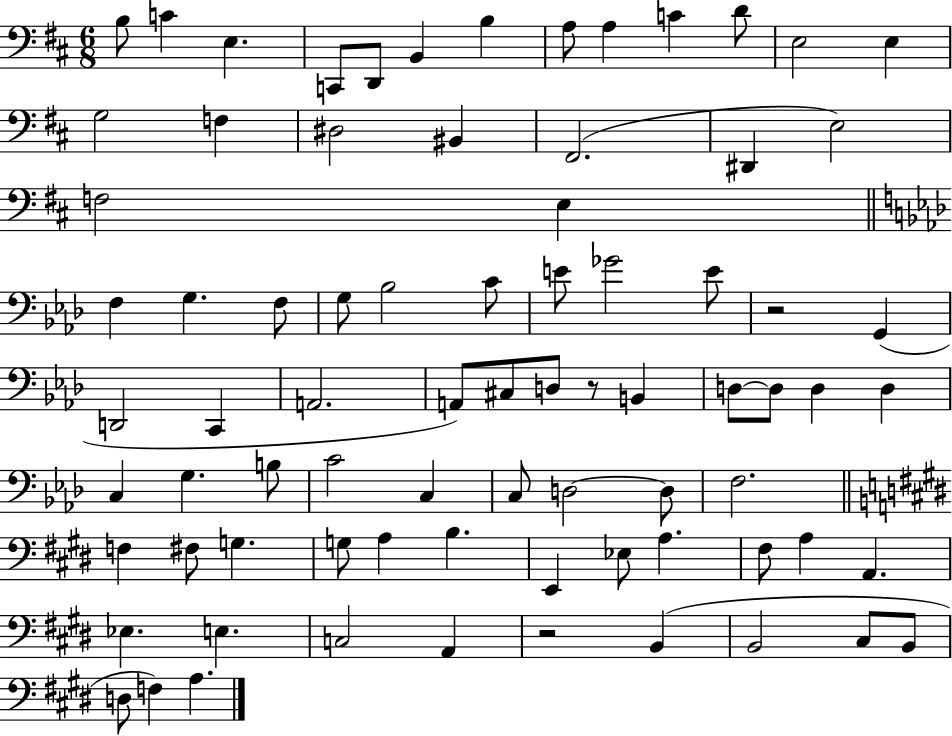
B3/e C4/q E3/q. C2/e D2/e B2/q B3/q A3/e A3/q C4/q D4/e E3/h E3/q G3/h F3/q D#3/h B#2/q F#2/h. D#2/q E3/h F3/h E3/q F3/q G3/q. F3/e G3/e Bb3/h C4/e E4/e Gb4/h E4/e R/h G2/q D2/h C2/q A2/h. A2/e C#3/e D3/e R/e B2/q D3/e D3/e D3/q D3/q C3/q G3/q. B3/e C4/h C3/q C3/e D3/h D3/e F3/h. F3/q F#3/e G3/q. G3/e A3/q B3/q. E2/q Eb3/e A3/q. F#3/e A3/q A2/q. Eb3/q. E3/q. C3/h A2/q R/h B2/q B2/h C#3/e B2/e D3/e F3/q A3/q.